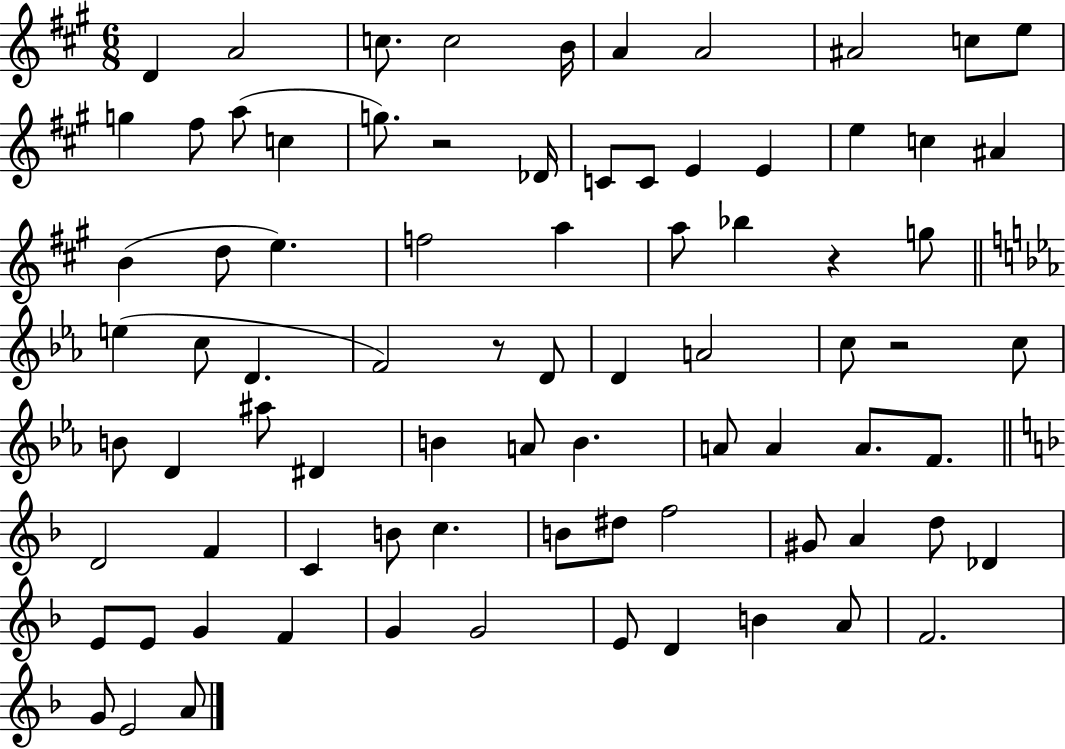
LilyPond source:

{
  \clef treble
  \numericTimeSignature
  \time 6/8
  \key a \major
  d'4 a'2 | c''8. c''2 b'16 | a'4 a'2 | ais'2 c''8 e''8 | \break g''4 fis''8 a''8( c''4 | g''8.) r2 des'16 | c'8 c'8 e'4 e'4 | e''4 c''4 ais'4 | \break b'4( d''8 e''4.) | f''2 a''4 | a''8 bes''4 r4 g''8 | \bar "||" \break \key ees \major e''4( c''8 d'4. | f'2) r8 d'8 | d'4 a'2 | c''8 r2 c''8 | \break b'8 d'4 ais''8 dis'4 | b'4 a'8 b'4. | a'8 a'4 a'8. f'8. | \bar "||" \break \key f \major d'2 f'4 | c'4 b'8 c''4. | b'8 dis''8 f''2 | gis'8 a'4 d''8 des'4 | \break e'8 e'8 g'4 f'4 | g'4 g'2 | e'8 d'4 b'4 a'8 | f'2. | \break g'8 e'2 a'8 | \bar "|."
}